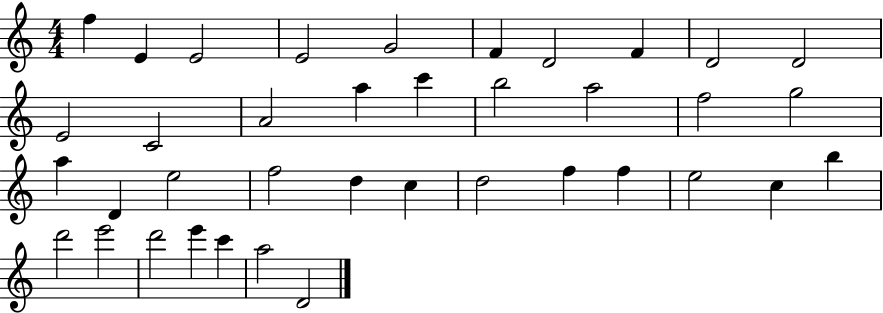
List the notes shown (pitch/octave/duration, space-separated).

F5/q E4/q E4/h E4/h G4/h F4/q D4/h F4/q D4/h D4/h E4/h C4/h A4/h A5/q C6/q B5/h A5/h F5/h G5/h A5/q D4/q E5/h F5/h D5/q C5/q D5/h F5/q F5/q E5/h C5/q B5/q D6/h E6/h D6/h E6/q C6/q A5/h D4/h